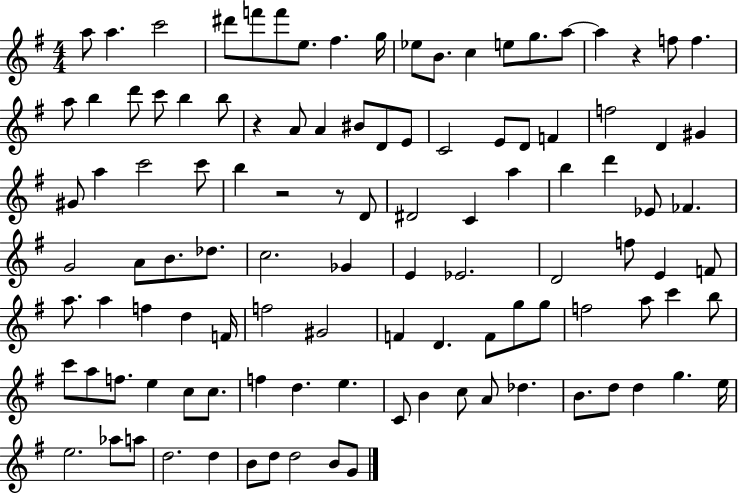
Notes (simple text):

A5/e A5/q. C6/h D#6/e F6/e F6/e E5/e. F#5/q. G5/s Eb5/e B4/e. C5/q E5/e G5/e. A5/e A5/q R/q F5/e F5/q. A5/e B5/q D6/e C6/e B5/q B5/e R/q A4/e A4/q B#4/e D4/e E4/e C4/h E4/e D4/e F4/q F5/h D4/q G#4/q G#4/e A5/q C6/h C6/e B5/q R/h R/e D4/e D#4/h C4/q A5/q B5/q D6/q Eb4/e Fb4/q. G4/h A4/e B4/e. Db5/e. C5/h. Gb4/q E4/q Eb4/h. D4/h F5/e E4/q F4/e A5/e. A5/q F5/q D5/q F4/s F5/h G#4/h F4/q D4/q. F4/e G5/e G5/e F5/h A5/e C6/q B5/e C6/e A5/e F5/e. E5/q C5/e C5/e. F5/q D5/q. E5/q. C4/e B4/q C5/e A4/e Db5/q. B4/e. D5/e D5/q G5/q. E5/s E5/h. Ab5/e A5/e D5/h. D5/q B4/e D5/e D5/h B4/e G4/e